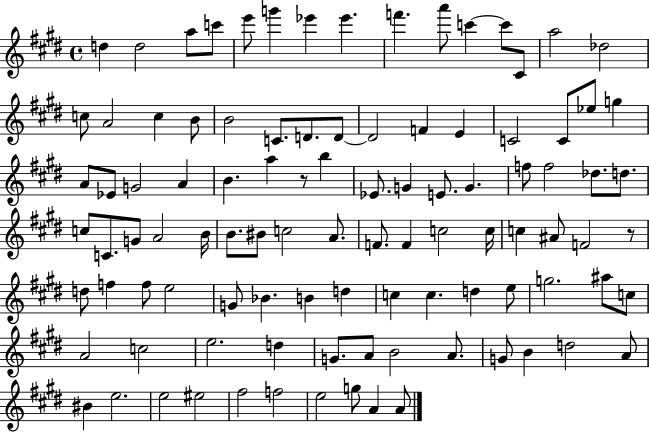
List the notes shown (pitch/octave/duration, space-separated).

D5/q D5/h A5/e C6/e E6/e G6/q Eb6/q Eb6/q. F6/q. A6/e C6/q C6/e C#4/e A5/h Db5/h C5/e A4/h C5/q B4/e B4/h C4/e. D4/e. D4/e D4/h F4/q E4/q C4/h C4/e Eb5/e G5/q A4/e Eb4/e G4/h A4/q B4/q. A5/q R/e B5/q Eb4/e. G4/q E4/e. G4/q. F5/e F5/h Db5/e. D5/e. C5/e C4/e. G4/e A4/h B4/s B4/e. B#4/e C5/h A4/e. F4/e. F4/q C5/h C5/s C5/q A#4/e F4/h R/e D5/e F5/q F5/e E5/h G4/e Bb4/q. B4/q D5/q C5/q C5/q. D5/q E5/e G5/h. A#5/e C5/e A4/h C5/h E5/h. D5/q G4/e. A4/e B4/h A4/e. G4/e B4/q D5/h A4/e B#4/q E5/h. E5/h E#5/h F#5/h F5/h E5/h G5/e A4/q A4/e